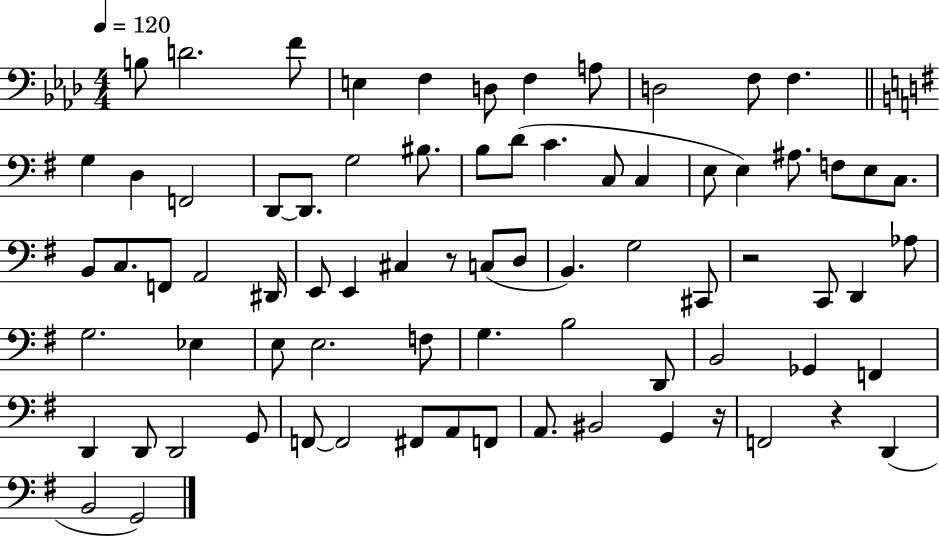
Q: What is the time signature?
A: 4/4